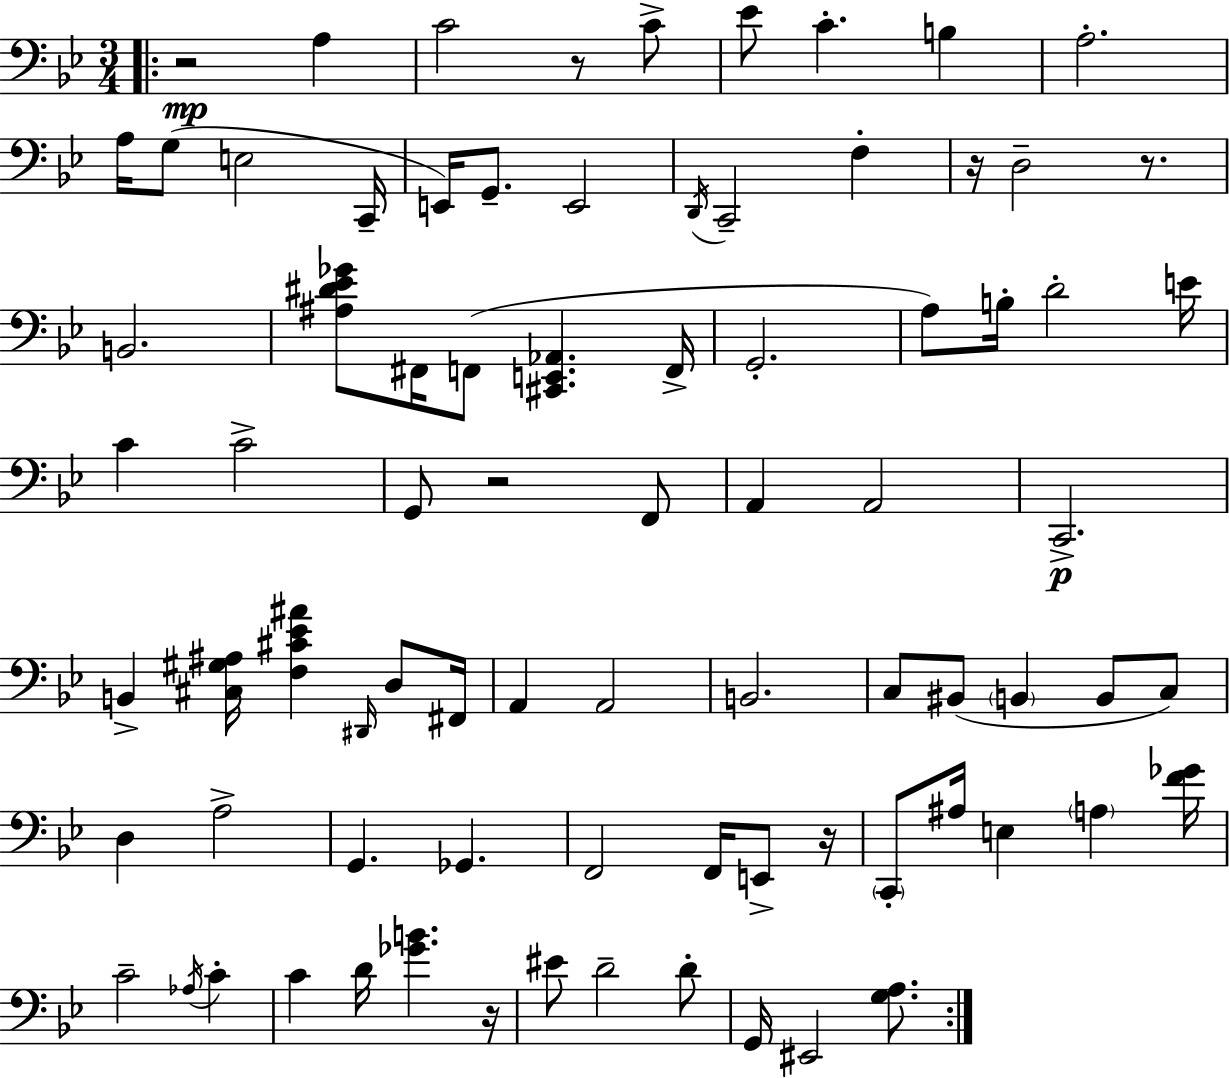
R/h A3/q C4/h R/e C4/e Eb4/e C4/q. B3/q A3/h. A3/s G3/e E3/h C2/s E2/s G2/e. E2/h {D2/s} C2/h F3/q R/s D3/h R/e. B2/h. [A#3,D#4,Eb4,Gb4]/e F#2/s F2/e [C#2,E2,Ab2]/q. F2/s G2/h. A3/e B3/s D4/h E4/s C4/q C4/h G2/e R/h F2/e A2/q A2/h C2/h. B2/q [C#3,G#3,A#3]/s [F3,C#4,Eb4,A#4]/q {D#2/s} D3/e F#2/s A2/q A2/h B2/h. C3/e B#2/e B2/q B2/e C3/e D3/q A3/h G2/q. Gb2/q. F2/h F2/s E2/e R/s C2/e A#3/s E3/q A3/q [F4,Gb4]/s C4/h {Ab3/s} C4/q C4/q D4/s [Gb4,B4]/q. R/s E#4/e D4/h D4/e G2/s E#2/h [G3,A3]/e.